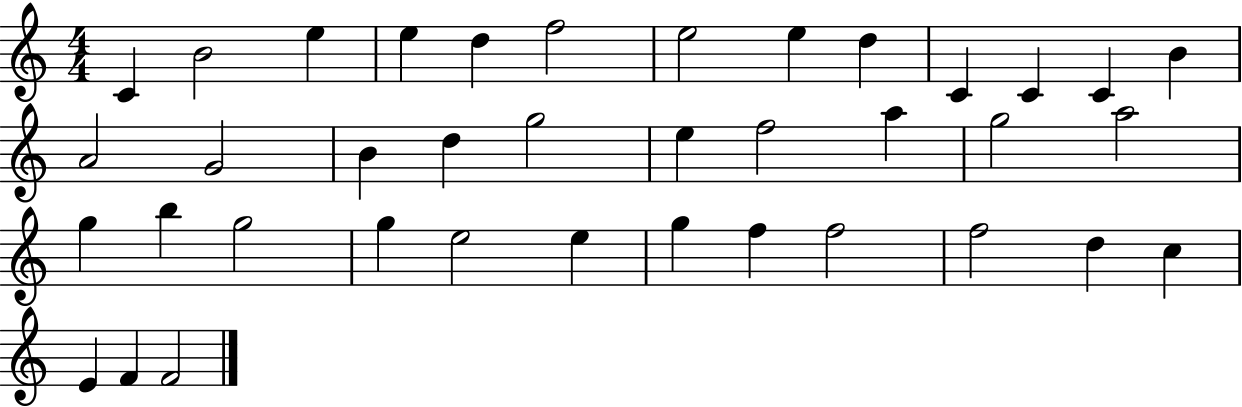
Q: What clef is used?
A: treble